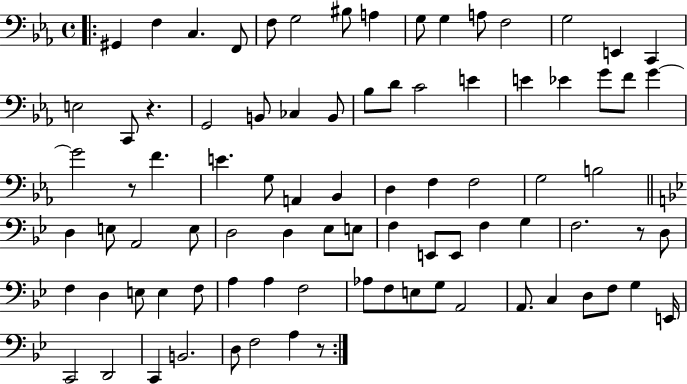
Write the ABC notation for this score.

X:1
T:
M:C
L:1/8
K:Eb clef=bass
|: ^G,,2 F,2 C,3 F,, | F, G,4 ^B, =A,2 | G, G,2 =A, F,4 | G,4 =E,,2 C,,2 |
=E,4 C,, z3 | G,,4 =B,, _C,2 =B,, | B, D C4 =E2 | =E2 _E2 G F G2- |
G4 z F3 | =E3 G, =A,,2 B,,2 | D,2 F,2 F,4 | G,4 =B,4 ||
K:Bb clef=bass
D,2 =E, A,,4 =E, | D,4 D,2 E, =E, | F,2 =E,, =E,, F,2 G,2 | F,6 z D, |
F,2 D,2 =E, =E,2 F, | A,2 A,2 F,4 | _A, F, =E, G, =A,,4 | A,,3/2 C,2 D, F, G,2 =E,,/2 |
C,,4 D,,4 | C,,2 =B,,6 | D, F,4 A,2 z :|